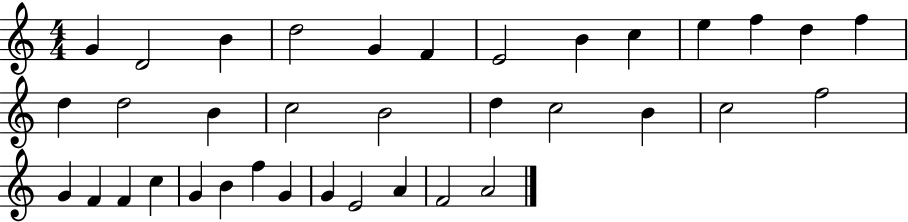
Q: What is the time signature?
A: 4/4